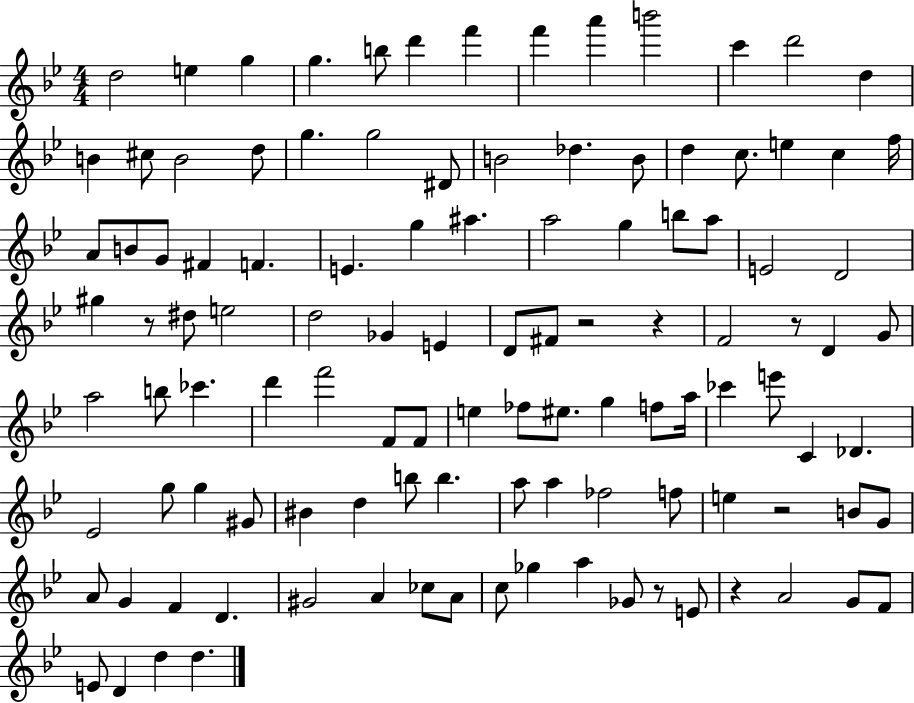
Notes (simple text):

D5/h E5/q G5/q G5/q. B5/e D6/q F6/q F6/q A6/q B6/h C6/q D6/h D5/q B4/q C#5/e B4/h D5/e G5/q. G5/h D#4/e B4/h Db5/q. B4/e D5/q C5/e. E5/q C5/q F5/s A4/e B4/e G4/e F#4/q F4/q. E4/q. G5/q A#5/q. A5/h G5/q B5/e A5/e E4/h D4/h G#5/q R/e D#5/e E5/h D5/h Gb4/q E4/q D4/e F#4/e R/h R/q F4/h R/e D4/q G4/e A5/h B5/e Cb6/q. D6/q F6/h F4/e F4/e E5/q Fb5/e E#5/e. G5/q F5/e A5/s Cb6/q E6/e C4/q Db4/q. Eb4/h G5/e G5/q G#4/e B#4/q D5/q B5/e B5/q. A5/e A5/q Fb5/h F5/e E5/q R/h B4/e G4/e A4/e G4/q F4/q D4/q. G#4/h A4/q Cb5/e A4/e C5/e Gb5/q A5/q Gb4/e R/e E4/e R/q A4/h G4/e F4/e E4/e D4/q D5/q D5/q.